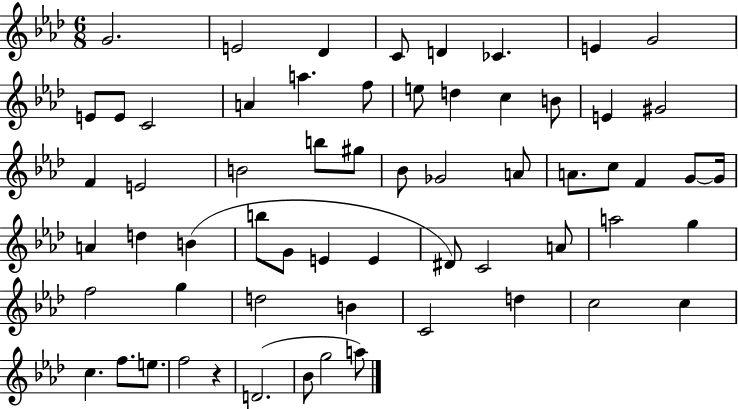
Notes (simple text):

G4/h. E4/h Db4/q C4/e D4/q Cb4/q. E4/q G4/h E4/e E4/e C4/h A4/q A5/q. F5/e E5/e D5/q C5/q B4/e E4/q G#4/h F4/q E4/h B4/h B5/e G#5/e Bb4/e Gb4/h A4/e A4/e. C5/e F4/q G4/e G4/s A4/q D5/q B4/q B5/e G4/e E4/q E4/q D#4/e C4/h A4/e A5/h G5/q F5/h G5/q D5/h B4/q C4/h D5/q C5/h C5/q C5/q. F5/e. E5/e. F5/h R/q D4/h. Bb4/e G5/h A5/e